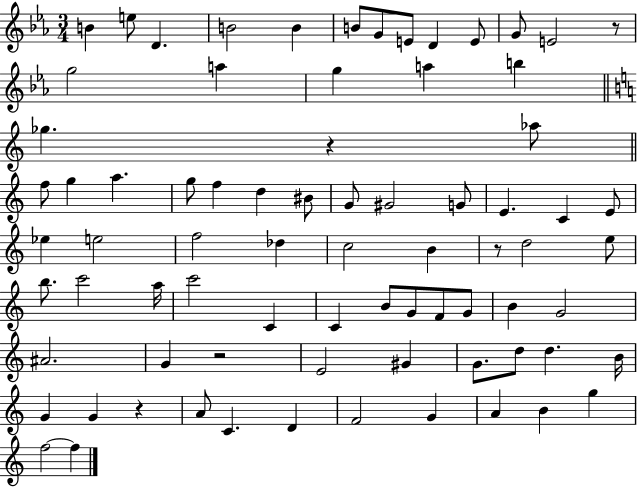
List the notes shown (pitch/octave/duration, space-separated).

B4/q E5/e D4/q. B4/h B4/q B4/e G4/e E4/e D4/q E4/e G4/e E4/h R/e G5/h A5/q G5/q A5/q B5/q Gb5/q. R/q Ab5/e F5/e G5/q A5/q. G5/e F5/q D5/q B#4/e G4/e G#4/h G4/e E4/q. C4/q E4/e Eb5/q E5/h F5/h Db5/q C5/h B4/q R/e D5/h E5/e B5/e. C6/h A5/s C6/h C4/q C4/q B4/e G4/e F4/e G4/e B4/q G4/h A#4/h. G4/q R/h E4/h G#4/q G4/e. D5/e D5/q. B4/s G4/q G4/q R/q A4/e C4/q. D4/q F4/h G4/q A4/q B4/q G5/q F5/h F5/q